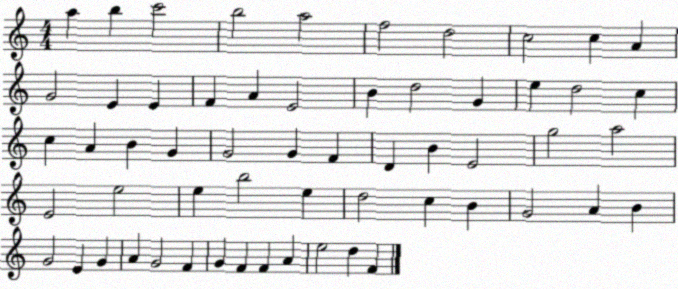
X:1
T:
M:4/4
L:1/8
K:C
a2 b2 c'4 | b4 a4 | f4 d4 | c4 c2 A2 |
G4 E2 E2 | F2 A2 E4 | B2 d4 G2 | e2 d4 c2 |
c2 A2 B2 G2 | G4 G2 F2 | D2 B2 E4 | g4 a4 |
E4 e4 | e2 b4 e2 | d4 c2 B2 | G4 A2 B2 |
G4 E2 G2 | A2 G4 F2 | G2 F2 F2 A2 | e4 d2 F2 |]